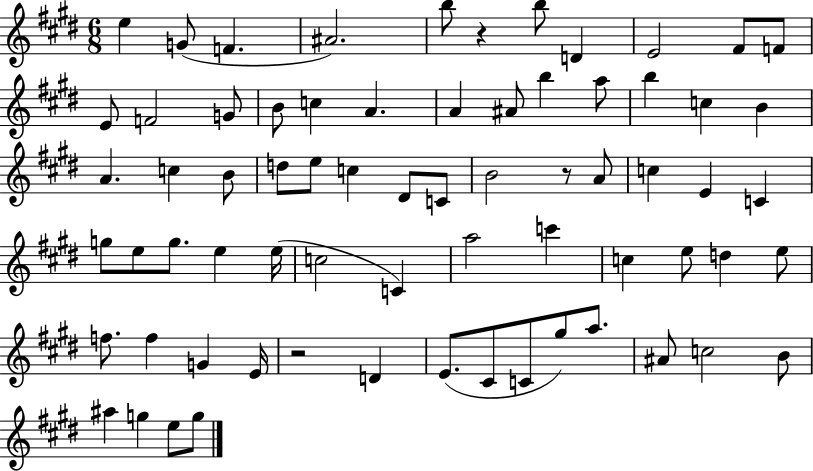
X:1
T:
M:6/8
L:1/8
K:E
e2 (=G =F3 | ^A6) | b z2 b =D2 | E4 F =F |
E =F4 =G | B =c2 A3 | A2 ^A b2 =a | b2 =c2 B2 |
A3 =c2 B | =d e =c2 ^D =C | B4 z A | =c2 E2 =C2 |
=g e =g3/2 e2 (e/2 | =c4 =C2) | a4 =c'2 | =c2 e =d2 e |
=f3/2 =f2 =G2 E/2 | z4 =D2 | (E3/2 C =C g) a3/2 | ^A =c4 B |
^a2 =g2 e =g |]